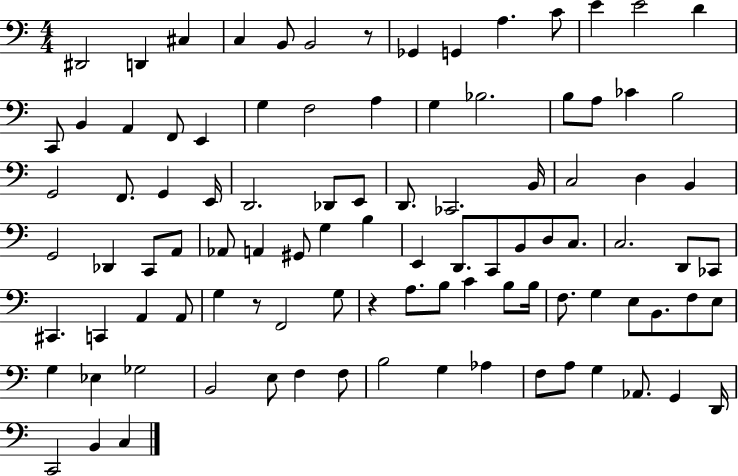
{
  \clef bass
  \numericTimeSignature
  \time 4/4
  \key c \major
  dis,2 d,4 cis4 | c4 b,8 b,2 r8 | ges,4 g,4 a4. c'8 | e'4 e'2 d'4 | \break c,8 b,4 a,4 f,8 e,4 | g4 f2 a4 | g4 bes2. | b8 a8 ces'4 b2 | \break g,2 f,8. g,4 e,16 | d,2. des,8 e,8 | d,8. ces,2. b,16 | c2 d4 b,4 | \break g,2 des,4 c,8 a,8 | aes,8 a,4 gis,8 g4 b4 | e,4 d,8. c,8 b,8 d8 c8. | c2. d,8 ces,8 | \break cis,4. c,4 a,4 a,8 | g4 r8 f,2 g8 | r4 a8. b8 c'4 b8 b16 | f8. g4 e8 b,8. f8 e8 | \break g4 ees4 ges2 | b,2 e8 f4 f8 | b2 g4 aes4 | f8 a8 g4 aes,8. g,4 d,16 | \break c,2 b,4 c4 | \bar "|."
}